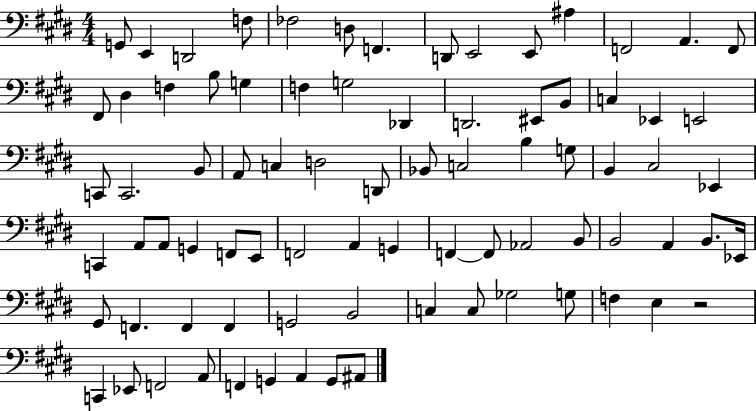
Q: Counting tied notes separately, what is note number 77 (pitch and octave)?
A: G2